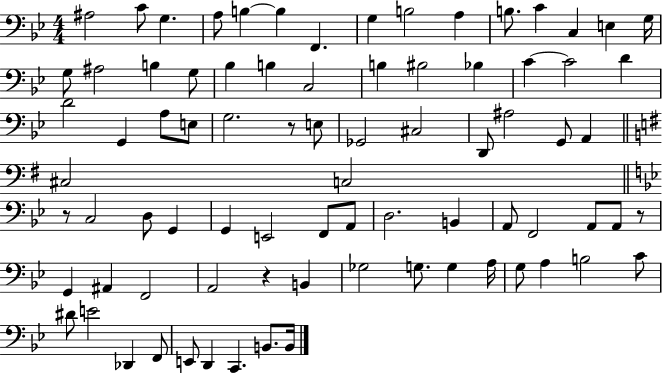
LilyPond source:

{
  \clef bass
  \numericTimeSignature
  \time 4/4
  \key bes \major
  ais2 c'8 g4. | a8 b4~ b4 f,4. | g4 b2 a4 | b8. c'4 c4 e4 g16 | \break g8 ais2 b4 g8 | bes4 b4 c2 | b4 bis2 bes4 | c'4~ c'2 d'4 | \break d'2 g,4 a8 e8 | g2. r8 e8 | ges,2 cis2 | d,8 ais2 g,8 a,4 | \break \bar "||" \break \key g \major cis2 c2 | \bar "||" \break \key g \minor r8 c2 d8 g,4 | g,4 e,2 f,8 a,8 | d2. b,4 | a,8 f,2 a,8 a,8 r8 | \break g,4 ais,4 f,2 | a,2 r4 b,4 | ges2 g8. g4 a16 | g8 a4 b2 c'8 | \break dis'8 e'2 des,4 f,8 | e,8 d,4 c,4. b,8. b,16 | \bar "|."
}